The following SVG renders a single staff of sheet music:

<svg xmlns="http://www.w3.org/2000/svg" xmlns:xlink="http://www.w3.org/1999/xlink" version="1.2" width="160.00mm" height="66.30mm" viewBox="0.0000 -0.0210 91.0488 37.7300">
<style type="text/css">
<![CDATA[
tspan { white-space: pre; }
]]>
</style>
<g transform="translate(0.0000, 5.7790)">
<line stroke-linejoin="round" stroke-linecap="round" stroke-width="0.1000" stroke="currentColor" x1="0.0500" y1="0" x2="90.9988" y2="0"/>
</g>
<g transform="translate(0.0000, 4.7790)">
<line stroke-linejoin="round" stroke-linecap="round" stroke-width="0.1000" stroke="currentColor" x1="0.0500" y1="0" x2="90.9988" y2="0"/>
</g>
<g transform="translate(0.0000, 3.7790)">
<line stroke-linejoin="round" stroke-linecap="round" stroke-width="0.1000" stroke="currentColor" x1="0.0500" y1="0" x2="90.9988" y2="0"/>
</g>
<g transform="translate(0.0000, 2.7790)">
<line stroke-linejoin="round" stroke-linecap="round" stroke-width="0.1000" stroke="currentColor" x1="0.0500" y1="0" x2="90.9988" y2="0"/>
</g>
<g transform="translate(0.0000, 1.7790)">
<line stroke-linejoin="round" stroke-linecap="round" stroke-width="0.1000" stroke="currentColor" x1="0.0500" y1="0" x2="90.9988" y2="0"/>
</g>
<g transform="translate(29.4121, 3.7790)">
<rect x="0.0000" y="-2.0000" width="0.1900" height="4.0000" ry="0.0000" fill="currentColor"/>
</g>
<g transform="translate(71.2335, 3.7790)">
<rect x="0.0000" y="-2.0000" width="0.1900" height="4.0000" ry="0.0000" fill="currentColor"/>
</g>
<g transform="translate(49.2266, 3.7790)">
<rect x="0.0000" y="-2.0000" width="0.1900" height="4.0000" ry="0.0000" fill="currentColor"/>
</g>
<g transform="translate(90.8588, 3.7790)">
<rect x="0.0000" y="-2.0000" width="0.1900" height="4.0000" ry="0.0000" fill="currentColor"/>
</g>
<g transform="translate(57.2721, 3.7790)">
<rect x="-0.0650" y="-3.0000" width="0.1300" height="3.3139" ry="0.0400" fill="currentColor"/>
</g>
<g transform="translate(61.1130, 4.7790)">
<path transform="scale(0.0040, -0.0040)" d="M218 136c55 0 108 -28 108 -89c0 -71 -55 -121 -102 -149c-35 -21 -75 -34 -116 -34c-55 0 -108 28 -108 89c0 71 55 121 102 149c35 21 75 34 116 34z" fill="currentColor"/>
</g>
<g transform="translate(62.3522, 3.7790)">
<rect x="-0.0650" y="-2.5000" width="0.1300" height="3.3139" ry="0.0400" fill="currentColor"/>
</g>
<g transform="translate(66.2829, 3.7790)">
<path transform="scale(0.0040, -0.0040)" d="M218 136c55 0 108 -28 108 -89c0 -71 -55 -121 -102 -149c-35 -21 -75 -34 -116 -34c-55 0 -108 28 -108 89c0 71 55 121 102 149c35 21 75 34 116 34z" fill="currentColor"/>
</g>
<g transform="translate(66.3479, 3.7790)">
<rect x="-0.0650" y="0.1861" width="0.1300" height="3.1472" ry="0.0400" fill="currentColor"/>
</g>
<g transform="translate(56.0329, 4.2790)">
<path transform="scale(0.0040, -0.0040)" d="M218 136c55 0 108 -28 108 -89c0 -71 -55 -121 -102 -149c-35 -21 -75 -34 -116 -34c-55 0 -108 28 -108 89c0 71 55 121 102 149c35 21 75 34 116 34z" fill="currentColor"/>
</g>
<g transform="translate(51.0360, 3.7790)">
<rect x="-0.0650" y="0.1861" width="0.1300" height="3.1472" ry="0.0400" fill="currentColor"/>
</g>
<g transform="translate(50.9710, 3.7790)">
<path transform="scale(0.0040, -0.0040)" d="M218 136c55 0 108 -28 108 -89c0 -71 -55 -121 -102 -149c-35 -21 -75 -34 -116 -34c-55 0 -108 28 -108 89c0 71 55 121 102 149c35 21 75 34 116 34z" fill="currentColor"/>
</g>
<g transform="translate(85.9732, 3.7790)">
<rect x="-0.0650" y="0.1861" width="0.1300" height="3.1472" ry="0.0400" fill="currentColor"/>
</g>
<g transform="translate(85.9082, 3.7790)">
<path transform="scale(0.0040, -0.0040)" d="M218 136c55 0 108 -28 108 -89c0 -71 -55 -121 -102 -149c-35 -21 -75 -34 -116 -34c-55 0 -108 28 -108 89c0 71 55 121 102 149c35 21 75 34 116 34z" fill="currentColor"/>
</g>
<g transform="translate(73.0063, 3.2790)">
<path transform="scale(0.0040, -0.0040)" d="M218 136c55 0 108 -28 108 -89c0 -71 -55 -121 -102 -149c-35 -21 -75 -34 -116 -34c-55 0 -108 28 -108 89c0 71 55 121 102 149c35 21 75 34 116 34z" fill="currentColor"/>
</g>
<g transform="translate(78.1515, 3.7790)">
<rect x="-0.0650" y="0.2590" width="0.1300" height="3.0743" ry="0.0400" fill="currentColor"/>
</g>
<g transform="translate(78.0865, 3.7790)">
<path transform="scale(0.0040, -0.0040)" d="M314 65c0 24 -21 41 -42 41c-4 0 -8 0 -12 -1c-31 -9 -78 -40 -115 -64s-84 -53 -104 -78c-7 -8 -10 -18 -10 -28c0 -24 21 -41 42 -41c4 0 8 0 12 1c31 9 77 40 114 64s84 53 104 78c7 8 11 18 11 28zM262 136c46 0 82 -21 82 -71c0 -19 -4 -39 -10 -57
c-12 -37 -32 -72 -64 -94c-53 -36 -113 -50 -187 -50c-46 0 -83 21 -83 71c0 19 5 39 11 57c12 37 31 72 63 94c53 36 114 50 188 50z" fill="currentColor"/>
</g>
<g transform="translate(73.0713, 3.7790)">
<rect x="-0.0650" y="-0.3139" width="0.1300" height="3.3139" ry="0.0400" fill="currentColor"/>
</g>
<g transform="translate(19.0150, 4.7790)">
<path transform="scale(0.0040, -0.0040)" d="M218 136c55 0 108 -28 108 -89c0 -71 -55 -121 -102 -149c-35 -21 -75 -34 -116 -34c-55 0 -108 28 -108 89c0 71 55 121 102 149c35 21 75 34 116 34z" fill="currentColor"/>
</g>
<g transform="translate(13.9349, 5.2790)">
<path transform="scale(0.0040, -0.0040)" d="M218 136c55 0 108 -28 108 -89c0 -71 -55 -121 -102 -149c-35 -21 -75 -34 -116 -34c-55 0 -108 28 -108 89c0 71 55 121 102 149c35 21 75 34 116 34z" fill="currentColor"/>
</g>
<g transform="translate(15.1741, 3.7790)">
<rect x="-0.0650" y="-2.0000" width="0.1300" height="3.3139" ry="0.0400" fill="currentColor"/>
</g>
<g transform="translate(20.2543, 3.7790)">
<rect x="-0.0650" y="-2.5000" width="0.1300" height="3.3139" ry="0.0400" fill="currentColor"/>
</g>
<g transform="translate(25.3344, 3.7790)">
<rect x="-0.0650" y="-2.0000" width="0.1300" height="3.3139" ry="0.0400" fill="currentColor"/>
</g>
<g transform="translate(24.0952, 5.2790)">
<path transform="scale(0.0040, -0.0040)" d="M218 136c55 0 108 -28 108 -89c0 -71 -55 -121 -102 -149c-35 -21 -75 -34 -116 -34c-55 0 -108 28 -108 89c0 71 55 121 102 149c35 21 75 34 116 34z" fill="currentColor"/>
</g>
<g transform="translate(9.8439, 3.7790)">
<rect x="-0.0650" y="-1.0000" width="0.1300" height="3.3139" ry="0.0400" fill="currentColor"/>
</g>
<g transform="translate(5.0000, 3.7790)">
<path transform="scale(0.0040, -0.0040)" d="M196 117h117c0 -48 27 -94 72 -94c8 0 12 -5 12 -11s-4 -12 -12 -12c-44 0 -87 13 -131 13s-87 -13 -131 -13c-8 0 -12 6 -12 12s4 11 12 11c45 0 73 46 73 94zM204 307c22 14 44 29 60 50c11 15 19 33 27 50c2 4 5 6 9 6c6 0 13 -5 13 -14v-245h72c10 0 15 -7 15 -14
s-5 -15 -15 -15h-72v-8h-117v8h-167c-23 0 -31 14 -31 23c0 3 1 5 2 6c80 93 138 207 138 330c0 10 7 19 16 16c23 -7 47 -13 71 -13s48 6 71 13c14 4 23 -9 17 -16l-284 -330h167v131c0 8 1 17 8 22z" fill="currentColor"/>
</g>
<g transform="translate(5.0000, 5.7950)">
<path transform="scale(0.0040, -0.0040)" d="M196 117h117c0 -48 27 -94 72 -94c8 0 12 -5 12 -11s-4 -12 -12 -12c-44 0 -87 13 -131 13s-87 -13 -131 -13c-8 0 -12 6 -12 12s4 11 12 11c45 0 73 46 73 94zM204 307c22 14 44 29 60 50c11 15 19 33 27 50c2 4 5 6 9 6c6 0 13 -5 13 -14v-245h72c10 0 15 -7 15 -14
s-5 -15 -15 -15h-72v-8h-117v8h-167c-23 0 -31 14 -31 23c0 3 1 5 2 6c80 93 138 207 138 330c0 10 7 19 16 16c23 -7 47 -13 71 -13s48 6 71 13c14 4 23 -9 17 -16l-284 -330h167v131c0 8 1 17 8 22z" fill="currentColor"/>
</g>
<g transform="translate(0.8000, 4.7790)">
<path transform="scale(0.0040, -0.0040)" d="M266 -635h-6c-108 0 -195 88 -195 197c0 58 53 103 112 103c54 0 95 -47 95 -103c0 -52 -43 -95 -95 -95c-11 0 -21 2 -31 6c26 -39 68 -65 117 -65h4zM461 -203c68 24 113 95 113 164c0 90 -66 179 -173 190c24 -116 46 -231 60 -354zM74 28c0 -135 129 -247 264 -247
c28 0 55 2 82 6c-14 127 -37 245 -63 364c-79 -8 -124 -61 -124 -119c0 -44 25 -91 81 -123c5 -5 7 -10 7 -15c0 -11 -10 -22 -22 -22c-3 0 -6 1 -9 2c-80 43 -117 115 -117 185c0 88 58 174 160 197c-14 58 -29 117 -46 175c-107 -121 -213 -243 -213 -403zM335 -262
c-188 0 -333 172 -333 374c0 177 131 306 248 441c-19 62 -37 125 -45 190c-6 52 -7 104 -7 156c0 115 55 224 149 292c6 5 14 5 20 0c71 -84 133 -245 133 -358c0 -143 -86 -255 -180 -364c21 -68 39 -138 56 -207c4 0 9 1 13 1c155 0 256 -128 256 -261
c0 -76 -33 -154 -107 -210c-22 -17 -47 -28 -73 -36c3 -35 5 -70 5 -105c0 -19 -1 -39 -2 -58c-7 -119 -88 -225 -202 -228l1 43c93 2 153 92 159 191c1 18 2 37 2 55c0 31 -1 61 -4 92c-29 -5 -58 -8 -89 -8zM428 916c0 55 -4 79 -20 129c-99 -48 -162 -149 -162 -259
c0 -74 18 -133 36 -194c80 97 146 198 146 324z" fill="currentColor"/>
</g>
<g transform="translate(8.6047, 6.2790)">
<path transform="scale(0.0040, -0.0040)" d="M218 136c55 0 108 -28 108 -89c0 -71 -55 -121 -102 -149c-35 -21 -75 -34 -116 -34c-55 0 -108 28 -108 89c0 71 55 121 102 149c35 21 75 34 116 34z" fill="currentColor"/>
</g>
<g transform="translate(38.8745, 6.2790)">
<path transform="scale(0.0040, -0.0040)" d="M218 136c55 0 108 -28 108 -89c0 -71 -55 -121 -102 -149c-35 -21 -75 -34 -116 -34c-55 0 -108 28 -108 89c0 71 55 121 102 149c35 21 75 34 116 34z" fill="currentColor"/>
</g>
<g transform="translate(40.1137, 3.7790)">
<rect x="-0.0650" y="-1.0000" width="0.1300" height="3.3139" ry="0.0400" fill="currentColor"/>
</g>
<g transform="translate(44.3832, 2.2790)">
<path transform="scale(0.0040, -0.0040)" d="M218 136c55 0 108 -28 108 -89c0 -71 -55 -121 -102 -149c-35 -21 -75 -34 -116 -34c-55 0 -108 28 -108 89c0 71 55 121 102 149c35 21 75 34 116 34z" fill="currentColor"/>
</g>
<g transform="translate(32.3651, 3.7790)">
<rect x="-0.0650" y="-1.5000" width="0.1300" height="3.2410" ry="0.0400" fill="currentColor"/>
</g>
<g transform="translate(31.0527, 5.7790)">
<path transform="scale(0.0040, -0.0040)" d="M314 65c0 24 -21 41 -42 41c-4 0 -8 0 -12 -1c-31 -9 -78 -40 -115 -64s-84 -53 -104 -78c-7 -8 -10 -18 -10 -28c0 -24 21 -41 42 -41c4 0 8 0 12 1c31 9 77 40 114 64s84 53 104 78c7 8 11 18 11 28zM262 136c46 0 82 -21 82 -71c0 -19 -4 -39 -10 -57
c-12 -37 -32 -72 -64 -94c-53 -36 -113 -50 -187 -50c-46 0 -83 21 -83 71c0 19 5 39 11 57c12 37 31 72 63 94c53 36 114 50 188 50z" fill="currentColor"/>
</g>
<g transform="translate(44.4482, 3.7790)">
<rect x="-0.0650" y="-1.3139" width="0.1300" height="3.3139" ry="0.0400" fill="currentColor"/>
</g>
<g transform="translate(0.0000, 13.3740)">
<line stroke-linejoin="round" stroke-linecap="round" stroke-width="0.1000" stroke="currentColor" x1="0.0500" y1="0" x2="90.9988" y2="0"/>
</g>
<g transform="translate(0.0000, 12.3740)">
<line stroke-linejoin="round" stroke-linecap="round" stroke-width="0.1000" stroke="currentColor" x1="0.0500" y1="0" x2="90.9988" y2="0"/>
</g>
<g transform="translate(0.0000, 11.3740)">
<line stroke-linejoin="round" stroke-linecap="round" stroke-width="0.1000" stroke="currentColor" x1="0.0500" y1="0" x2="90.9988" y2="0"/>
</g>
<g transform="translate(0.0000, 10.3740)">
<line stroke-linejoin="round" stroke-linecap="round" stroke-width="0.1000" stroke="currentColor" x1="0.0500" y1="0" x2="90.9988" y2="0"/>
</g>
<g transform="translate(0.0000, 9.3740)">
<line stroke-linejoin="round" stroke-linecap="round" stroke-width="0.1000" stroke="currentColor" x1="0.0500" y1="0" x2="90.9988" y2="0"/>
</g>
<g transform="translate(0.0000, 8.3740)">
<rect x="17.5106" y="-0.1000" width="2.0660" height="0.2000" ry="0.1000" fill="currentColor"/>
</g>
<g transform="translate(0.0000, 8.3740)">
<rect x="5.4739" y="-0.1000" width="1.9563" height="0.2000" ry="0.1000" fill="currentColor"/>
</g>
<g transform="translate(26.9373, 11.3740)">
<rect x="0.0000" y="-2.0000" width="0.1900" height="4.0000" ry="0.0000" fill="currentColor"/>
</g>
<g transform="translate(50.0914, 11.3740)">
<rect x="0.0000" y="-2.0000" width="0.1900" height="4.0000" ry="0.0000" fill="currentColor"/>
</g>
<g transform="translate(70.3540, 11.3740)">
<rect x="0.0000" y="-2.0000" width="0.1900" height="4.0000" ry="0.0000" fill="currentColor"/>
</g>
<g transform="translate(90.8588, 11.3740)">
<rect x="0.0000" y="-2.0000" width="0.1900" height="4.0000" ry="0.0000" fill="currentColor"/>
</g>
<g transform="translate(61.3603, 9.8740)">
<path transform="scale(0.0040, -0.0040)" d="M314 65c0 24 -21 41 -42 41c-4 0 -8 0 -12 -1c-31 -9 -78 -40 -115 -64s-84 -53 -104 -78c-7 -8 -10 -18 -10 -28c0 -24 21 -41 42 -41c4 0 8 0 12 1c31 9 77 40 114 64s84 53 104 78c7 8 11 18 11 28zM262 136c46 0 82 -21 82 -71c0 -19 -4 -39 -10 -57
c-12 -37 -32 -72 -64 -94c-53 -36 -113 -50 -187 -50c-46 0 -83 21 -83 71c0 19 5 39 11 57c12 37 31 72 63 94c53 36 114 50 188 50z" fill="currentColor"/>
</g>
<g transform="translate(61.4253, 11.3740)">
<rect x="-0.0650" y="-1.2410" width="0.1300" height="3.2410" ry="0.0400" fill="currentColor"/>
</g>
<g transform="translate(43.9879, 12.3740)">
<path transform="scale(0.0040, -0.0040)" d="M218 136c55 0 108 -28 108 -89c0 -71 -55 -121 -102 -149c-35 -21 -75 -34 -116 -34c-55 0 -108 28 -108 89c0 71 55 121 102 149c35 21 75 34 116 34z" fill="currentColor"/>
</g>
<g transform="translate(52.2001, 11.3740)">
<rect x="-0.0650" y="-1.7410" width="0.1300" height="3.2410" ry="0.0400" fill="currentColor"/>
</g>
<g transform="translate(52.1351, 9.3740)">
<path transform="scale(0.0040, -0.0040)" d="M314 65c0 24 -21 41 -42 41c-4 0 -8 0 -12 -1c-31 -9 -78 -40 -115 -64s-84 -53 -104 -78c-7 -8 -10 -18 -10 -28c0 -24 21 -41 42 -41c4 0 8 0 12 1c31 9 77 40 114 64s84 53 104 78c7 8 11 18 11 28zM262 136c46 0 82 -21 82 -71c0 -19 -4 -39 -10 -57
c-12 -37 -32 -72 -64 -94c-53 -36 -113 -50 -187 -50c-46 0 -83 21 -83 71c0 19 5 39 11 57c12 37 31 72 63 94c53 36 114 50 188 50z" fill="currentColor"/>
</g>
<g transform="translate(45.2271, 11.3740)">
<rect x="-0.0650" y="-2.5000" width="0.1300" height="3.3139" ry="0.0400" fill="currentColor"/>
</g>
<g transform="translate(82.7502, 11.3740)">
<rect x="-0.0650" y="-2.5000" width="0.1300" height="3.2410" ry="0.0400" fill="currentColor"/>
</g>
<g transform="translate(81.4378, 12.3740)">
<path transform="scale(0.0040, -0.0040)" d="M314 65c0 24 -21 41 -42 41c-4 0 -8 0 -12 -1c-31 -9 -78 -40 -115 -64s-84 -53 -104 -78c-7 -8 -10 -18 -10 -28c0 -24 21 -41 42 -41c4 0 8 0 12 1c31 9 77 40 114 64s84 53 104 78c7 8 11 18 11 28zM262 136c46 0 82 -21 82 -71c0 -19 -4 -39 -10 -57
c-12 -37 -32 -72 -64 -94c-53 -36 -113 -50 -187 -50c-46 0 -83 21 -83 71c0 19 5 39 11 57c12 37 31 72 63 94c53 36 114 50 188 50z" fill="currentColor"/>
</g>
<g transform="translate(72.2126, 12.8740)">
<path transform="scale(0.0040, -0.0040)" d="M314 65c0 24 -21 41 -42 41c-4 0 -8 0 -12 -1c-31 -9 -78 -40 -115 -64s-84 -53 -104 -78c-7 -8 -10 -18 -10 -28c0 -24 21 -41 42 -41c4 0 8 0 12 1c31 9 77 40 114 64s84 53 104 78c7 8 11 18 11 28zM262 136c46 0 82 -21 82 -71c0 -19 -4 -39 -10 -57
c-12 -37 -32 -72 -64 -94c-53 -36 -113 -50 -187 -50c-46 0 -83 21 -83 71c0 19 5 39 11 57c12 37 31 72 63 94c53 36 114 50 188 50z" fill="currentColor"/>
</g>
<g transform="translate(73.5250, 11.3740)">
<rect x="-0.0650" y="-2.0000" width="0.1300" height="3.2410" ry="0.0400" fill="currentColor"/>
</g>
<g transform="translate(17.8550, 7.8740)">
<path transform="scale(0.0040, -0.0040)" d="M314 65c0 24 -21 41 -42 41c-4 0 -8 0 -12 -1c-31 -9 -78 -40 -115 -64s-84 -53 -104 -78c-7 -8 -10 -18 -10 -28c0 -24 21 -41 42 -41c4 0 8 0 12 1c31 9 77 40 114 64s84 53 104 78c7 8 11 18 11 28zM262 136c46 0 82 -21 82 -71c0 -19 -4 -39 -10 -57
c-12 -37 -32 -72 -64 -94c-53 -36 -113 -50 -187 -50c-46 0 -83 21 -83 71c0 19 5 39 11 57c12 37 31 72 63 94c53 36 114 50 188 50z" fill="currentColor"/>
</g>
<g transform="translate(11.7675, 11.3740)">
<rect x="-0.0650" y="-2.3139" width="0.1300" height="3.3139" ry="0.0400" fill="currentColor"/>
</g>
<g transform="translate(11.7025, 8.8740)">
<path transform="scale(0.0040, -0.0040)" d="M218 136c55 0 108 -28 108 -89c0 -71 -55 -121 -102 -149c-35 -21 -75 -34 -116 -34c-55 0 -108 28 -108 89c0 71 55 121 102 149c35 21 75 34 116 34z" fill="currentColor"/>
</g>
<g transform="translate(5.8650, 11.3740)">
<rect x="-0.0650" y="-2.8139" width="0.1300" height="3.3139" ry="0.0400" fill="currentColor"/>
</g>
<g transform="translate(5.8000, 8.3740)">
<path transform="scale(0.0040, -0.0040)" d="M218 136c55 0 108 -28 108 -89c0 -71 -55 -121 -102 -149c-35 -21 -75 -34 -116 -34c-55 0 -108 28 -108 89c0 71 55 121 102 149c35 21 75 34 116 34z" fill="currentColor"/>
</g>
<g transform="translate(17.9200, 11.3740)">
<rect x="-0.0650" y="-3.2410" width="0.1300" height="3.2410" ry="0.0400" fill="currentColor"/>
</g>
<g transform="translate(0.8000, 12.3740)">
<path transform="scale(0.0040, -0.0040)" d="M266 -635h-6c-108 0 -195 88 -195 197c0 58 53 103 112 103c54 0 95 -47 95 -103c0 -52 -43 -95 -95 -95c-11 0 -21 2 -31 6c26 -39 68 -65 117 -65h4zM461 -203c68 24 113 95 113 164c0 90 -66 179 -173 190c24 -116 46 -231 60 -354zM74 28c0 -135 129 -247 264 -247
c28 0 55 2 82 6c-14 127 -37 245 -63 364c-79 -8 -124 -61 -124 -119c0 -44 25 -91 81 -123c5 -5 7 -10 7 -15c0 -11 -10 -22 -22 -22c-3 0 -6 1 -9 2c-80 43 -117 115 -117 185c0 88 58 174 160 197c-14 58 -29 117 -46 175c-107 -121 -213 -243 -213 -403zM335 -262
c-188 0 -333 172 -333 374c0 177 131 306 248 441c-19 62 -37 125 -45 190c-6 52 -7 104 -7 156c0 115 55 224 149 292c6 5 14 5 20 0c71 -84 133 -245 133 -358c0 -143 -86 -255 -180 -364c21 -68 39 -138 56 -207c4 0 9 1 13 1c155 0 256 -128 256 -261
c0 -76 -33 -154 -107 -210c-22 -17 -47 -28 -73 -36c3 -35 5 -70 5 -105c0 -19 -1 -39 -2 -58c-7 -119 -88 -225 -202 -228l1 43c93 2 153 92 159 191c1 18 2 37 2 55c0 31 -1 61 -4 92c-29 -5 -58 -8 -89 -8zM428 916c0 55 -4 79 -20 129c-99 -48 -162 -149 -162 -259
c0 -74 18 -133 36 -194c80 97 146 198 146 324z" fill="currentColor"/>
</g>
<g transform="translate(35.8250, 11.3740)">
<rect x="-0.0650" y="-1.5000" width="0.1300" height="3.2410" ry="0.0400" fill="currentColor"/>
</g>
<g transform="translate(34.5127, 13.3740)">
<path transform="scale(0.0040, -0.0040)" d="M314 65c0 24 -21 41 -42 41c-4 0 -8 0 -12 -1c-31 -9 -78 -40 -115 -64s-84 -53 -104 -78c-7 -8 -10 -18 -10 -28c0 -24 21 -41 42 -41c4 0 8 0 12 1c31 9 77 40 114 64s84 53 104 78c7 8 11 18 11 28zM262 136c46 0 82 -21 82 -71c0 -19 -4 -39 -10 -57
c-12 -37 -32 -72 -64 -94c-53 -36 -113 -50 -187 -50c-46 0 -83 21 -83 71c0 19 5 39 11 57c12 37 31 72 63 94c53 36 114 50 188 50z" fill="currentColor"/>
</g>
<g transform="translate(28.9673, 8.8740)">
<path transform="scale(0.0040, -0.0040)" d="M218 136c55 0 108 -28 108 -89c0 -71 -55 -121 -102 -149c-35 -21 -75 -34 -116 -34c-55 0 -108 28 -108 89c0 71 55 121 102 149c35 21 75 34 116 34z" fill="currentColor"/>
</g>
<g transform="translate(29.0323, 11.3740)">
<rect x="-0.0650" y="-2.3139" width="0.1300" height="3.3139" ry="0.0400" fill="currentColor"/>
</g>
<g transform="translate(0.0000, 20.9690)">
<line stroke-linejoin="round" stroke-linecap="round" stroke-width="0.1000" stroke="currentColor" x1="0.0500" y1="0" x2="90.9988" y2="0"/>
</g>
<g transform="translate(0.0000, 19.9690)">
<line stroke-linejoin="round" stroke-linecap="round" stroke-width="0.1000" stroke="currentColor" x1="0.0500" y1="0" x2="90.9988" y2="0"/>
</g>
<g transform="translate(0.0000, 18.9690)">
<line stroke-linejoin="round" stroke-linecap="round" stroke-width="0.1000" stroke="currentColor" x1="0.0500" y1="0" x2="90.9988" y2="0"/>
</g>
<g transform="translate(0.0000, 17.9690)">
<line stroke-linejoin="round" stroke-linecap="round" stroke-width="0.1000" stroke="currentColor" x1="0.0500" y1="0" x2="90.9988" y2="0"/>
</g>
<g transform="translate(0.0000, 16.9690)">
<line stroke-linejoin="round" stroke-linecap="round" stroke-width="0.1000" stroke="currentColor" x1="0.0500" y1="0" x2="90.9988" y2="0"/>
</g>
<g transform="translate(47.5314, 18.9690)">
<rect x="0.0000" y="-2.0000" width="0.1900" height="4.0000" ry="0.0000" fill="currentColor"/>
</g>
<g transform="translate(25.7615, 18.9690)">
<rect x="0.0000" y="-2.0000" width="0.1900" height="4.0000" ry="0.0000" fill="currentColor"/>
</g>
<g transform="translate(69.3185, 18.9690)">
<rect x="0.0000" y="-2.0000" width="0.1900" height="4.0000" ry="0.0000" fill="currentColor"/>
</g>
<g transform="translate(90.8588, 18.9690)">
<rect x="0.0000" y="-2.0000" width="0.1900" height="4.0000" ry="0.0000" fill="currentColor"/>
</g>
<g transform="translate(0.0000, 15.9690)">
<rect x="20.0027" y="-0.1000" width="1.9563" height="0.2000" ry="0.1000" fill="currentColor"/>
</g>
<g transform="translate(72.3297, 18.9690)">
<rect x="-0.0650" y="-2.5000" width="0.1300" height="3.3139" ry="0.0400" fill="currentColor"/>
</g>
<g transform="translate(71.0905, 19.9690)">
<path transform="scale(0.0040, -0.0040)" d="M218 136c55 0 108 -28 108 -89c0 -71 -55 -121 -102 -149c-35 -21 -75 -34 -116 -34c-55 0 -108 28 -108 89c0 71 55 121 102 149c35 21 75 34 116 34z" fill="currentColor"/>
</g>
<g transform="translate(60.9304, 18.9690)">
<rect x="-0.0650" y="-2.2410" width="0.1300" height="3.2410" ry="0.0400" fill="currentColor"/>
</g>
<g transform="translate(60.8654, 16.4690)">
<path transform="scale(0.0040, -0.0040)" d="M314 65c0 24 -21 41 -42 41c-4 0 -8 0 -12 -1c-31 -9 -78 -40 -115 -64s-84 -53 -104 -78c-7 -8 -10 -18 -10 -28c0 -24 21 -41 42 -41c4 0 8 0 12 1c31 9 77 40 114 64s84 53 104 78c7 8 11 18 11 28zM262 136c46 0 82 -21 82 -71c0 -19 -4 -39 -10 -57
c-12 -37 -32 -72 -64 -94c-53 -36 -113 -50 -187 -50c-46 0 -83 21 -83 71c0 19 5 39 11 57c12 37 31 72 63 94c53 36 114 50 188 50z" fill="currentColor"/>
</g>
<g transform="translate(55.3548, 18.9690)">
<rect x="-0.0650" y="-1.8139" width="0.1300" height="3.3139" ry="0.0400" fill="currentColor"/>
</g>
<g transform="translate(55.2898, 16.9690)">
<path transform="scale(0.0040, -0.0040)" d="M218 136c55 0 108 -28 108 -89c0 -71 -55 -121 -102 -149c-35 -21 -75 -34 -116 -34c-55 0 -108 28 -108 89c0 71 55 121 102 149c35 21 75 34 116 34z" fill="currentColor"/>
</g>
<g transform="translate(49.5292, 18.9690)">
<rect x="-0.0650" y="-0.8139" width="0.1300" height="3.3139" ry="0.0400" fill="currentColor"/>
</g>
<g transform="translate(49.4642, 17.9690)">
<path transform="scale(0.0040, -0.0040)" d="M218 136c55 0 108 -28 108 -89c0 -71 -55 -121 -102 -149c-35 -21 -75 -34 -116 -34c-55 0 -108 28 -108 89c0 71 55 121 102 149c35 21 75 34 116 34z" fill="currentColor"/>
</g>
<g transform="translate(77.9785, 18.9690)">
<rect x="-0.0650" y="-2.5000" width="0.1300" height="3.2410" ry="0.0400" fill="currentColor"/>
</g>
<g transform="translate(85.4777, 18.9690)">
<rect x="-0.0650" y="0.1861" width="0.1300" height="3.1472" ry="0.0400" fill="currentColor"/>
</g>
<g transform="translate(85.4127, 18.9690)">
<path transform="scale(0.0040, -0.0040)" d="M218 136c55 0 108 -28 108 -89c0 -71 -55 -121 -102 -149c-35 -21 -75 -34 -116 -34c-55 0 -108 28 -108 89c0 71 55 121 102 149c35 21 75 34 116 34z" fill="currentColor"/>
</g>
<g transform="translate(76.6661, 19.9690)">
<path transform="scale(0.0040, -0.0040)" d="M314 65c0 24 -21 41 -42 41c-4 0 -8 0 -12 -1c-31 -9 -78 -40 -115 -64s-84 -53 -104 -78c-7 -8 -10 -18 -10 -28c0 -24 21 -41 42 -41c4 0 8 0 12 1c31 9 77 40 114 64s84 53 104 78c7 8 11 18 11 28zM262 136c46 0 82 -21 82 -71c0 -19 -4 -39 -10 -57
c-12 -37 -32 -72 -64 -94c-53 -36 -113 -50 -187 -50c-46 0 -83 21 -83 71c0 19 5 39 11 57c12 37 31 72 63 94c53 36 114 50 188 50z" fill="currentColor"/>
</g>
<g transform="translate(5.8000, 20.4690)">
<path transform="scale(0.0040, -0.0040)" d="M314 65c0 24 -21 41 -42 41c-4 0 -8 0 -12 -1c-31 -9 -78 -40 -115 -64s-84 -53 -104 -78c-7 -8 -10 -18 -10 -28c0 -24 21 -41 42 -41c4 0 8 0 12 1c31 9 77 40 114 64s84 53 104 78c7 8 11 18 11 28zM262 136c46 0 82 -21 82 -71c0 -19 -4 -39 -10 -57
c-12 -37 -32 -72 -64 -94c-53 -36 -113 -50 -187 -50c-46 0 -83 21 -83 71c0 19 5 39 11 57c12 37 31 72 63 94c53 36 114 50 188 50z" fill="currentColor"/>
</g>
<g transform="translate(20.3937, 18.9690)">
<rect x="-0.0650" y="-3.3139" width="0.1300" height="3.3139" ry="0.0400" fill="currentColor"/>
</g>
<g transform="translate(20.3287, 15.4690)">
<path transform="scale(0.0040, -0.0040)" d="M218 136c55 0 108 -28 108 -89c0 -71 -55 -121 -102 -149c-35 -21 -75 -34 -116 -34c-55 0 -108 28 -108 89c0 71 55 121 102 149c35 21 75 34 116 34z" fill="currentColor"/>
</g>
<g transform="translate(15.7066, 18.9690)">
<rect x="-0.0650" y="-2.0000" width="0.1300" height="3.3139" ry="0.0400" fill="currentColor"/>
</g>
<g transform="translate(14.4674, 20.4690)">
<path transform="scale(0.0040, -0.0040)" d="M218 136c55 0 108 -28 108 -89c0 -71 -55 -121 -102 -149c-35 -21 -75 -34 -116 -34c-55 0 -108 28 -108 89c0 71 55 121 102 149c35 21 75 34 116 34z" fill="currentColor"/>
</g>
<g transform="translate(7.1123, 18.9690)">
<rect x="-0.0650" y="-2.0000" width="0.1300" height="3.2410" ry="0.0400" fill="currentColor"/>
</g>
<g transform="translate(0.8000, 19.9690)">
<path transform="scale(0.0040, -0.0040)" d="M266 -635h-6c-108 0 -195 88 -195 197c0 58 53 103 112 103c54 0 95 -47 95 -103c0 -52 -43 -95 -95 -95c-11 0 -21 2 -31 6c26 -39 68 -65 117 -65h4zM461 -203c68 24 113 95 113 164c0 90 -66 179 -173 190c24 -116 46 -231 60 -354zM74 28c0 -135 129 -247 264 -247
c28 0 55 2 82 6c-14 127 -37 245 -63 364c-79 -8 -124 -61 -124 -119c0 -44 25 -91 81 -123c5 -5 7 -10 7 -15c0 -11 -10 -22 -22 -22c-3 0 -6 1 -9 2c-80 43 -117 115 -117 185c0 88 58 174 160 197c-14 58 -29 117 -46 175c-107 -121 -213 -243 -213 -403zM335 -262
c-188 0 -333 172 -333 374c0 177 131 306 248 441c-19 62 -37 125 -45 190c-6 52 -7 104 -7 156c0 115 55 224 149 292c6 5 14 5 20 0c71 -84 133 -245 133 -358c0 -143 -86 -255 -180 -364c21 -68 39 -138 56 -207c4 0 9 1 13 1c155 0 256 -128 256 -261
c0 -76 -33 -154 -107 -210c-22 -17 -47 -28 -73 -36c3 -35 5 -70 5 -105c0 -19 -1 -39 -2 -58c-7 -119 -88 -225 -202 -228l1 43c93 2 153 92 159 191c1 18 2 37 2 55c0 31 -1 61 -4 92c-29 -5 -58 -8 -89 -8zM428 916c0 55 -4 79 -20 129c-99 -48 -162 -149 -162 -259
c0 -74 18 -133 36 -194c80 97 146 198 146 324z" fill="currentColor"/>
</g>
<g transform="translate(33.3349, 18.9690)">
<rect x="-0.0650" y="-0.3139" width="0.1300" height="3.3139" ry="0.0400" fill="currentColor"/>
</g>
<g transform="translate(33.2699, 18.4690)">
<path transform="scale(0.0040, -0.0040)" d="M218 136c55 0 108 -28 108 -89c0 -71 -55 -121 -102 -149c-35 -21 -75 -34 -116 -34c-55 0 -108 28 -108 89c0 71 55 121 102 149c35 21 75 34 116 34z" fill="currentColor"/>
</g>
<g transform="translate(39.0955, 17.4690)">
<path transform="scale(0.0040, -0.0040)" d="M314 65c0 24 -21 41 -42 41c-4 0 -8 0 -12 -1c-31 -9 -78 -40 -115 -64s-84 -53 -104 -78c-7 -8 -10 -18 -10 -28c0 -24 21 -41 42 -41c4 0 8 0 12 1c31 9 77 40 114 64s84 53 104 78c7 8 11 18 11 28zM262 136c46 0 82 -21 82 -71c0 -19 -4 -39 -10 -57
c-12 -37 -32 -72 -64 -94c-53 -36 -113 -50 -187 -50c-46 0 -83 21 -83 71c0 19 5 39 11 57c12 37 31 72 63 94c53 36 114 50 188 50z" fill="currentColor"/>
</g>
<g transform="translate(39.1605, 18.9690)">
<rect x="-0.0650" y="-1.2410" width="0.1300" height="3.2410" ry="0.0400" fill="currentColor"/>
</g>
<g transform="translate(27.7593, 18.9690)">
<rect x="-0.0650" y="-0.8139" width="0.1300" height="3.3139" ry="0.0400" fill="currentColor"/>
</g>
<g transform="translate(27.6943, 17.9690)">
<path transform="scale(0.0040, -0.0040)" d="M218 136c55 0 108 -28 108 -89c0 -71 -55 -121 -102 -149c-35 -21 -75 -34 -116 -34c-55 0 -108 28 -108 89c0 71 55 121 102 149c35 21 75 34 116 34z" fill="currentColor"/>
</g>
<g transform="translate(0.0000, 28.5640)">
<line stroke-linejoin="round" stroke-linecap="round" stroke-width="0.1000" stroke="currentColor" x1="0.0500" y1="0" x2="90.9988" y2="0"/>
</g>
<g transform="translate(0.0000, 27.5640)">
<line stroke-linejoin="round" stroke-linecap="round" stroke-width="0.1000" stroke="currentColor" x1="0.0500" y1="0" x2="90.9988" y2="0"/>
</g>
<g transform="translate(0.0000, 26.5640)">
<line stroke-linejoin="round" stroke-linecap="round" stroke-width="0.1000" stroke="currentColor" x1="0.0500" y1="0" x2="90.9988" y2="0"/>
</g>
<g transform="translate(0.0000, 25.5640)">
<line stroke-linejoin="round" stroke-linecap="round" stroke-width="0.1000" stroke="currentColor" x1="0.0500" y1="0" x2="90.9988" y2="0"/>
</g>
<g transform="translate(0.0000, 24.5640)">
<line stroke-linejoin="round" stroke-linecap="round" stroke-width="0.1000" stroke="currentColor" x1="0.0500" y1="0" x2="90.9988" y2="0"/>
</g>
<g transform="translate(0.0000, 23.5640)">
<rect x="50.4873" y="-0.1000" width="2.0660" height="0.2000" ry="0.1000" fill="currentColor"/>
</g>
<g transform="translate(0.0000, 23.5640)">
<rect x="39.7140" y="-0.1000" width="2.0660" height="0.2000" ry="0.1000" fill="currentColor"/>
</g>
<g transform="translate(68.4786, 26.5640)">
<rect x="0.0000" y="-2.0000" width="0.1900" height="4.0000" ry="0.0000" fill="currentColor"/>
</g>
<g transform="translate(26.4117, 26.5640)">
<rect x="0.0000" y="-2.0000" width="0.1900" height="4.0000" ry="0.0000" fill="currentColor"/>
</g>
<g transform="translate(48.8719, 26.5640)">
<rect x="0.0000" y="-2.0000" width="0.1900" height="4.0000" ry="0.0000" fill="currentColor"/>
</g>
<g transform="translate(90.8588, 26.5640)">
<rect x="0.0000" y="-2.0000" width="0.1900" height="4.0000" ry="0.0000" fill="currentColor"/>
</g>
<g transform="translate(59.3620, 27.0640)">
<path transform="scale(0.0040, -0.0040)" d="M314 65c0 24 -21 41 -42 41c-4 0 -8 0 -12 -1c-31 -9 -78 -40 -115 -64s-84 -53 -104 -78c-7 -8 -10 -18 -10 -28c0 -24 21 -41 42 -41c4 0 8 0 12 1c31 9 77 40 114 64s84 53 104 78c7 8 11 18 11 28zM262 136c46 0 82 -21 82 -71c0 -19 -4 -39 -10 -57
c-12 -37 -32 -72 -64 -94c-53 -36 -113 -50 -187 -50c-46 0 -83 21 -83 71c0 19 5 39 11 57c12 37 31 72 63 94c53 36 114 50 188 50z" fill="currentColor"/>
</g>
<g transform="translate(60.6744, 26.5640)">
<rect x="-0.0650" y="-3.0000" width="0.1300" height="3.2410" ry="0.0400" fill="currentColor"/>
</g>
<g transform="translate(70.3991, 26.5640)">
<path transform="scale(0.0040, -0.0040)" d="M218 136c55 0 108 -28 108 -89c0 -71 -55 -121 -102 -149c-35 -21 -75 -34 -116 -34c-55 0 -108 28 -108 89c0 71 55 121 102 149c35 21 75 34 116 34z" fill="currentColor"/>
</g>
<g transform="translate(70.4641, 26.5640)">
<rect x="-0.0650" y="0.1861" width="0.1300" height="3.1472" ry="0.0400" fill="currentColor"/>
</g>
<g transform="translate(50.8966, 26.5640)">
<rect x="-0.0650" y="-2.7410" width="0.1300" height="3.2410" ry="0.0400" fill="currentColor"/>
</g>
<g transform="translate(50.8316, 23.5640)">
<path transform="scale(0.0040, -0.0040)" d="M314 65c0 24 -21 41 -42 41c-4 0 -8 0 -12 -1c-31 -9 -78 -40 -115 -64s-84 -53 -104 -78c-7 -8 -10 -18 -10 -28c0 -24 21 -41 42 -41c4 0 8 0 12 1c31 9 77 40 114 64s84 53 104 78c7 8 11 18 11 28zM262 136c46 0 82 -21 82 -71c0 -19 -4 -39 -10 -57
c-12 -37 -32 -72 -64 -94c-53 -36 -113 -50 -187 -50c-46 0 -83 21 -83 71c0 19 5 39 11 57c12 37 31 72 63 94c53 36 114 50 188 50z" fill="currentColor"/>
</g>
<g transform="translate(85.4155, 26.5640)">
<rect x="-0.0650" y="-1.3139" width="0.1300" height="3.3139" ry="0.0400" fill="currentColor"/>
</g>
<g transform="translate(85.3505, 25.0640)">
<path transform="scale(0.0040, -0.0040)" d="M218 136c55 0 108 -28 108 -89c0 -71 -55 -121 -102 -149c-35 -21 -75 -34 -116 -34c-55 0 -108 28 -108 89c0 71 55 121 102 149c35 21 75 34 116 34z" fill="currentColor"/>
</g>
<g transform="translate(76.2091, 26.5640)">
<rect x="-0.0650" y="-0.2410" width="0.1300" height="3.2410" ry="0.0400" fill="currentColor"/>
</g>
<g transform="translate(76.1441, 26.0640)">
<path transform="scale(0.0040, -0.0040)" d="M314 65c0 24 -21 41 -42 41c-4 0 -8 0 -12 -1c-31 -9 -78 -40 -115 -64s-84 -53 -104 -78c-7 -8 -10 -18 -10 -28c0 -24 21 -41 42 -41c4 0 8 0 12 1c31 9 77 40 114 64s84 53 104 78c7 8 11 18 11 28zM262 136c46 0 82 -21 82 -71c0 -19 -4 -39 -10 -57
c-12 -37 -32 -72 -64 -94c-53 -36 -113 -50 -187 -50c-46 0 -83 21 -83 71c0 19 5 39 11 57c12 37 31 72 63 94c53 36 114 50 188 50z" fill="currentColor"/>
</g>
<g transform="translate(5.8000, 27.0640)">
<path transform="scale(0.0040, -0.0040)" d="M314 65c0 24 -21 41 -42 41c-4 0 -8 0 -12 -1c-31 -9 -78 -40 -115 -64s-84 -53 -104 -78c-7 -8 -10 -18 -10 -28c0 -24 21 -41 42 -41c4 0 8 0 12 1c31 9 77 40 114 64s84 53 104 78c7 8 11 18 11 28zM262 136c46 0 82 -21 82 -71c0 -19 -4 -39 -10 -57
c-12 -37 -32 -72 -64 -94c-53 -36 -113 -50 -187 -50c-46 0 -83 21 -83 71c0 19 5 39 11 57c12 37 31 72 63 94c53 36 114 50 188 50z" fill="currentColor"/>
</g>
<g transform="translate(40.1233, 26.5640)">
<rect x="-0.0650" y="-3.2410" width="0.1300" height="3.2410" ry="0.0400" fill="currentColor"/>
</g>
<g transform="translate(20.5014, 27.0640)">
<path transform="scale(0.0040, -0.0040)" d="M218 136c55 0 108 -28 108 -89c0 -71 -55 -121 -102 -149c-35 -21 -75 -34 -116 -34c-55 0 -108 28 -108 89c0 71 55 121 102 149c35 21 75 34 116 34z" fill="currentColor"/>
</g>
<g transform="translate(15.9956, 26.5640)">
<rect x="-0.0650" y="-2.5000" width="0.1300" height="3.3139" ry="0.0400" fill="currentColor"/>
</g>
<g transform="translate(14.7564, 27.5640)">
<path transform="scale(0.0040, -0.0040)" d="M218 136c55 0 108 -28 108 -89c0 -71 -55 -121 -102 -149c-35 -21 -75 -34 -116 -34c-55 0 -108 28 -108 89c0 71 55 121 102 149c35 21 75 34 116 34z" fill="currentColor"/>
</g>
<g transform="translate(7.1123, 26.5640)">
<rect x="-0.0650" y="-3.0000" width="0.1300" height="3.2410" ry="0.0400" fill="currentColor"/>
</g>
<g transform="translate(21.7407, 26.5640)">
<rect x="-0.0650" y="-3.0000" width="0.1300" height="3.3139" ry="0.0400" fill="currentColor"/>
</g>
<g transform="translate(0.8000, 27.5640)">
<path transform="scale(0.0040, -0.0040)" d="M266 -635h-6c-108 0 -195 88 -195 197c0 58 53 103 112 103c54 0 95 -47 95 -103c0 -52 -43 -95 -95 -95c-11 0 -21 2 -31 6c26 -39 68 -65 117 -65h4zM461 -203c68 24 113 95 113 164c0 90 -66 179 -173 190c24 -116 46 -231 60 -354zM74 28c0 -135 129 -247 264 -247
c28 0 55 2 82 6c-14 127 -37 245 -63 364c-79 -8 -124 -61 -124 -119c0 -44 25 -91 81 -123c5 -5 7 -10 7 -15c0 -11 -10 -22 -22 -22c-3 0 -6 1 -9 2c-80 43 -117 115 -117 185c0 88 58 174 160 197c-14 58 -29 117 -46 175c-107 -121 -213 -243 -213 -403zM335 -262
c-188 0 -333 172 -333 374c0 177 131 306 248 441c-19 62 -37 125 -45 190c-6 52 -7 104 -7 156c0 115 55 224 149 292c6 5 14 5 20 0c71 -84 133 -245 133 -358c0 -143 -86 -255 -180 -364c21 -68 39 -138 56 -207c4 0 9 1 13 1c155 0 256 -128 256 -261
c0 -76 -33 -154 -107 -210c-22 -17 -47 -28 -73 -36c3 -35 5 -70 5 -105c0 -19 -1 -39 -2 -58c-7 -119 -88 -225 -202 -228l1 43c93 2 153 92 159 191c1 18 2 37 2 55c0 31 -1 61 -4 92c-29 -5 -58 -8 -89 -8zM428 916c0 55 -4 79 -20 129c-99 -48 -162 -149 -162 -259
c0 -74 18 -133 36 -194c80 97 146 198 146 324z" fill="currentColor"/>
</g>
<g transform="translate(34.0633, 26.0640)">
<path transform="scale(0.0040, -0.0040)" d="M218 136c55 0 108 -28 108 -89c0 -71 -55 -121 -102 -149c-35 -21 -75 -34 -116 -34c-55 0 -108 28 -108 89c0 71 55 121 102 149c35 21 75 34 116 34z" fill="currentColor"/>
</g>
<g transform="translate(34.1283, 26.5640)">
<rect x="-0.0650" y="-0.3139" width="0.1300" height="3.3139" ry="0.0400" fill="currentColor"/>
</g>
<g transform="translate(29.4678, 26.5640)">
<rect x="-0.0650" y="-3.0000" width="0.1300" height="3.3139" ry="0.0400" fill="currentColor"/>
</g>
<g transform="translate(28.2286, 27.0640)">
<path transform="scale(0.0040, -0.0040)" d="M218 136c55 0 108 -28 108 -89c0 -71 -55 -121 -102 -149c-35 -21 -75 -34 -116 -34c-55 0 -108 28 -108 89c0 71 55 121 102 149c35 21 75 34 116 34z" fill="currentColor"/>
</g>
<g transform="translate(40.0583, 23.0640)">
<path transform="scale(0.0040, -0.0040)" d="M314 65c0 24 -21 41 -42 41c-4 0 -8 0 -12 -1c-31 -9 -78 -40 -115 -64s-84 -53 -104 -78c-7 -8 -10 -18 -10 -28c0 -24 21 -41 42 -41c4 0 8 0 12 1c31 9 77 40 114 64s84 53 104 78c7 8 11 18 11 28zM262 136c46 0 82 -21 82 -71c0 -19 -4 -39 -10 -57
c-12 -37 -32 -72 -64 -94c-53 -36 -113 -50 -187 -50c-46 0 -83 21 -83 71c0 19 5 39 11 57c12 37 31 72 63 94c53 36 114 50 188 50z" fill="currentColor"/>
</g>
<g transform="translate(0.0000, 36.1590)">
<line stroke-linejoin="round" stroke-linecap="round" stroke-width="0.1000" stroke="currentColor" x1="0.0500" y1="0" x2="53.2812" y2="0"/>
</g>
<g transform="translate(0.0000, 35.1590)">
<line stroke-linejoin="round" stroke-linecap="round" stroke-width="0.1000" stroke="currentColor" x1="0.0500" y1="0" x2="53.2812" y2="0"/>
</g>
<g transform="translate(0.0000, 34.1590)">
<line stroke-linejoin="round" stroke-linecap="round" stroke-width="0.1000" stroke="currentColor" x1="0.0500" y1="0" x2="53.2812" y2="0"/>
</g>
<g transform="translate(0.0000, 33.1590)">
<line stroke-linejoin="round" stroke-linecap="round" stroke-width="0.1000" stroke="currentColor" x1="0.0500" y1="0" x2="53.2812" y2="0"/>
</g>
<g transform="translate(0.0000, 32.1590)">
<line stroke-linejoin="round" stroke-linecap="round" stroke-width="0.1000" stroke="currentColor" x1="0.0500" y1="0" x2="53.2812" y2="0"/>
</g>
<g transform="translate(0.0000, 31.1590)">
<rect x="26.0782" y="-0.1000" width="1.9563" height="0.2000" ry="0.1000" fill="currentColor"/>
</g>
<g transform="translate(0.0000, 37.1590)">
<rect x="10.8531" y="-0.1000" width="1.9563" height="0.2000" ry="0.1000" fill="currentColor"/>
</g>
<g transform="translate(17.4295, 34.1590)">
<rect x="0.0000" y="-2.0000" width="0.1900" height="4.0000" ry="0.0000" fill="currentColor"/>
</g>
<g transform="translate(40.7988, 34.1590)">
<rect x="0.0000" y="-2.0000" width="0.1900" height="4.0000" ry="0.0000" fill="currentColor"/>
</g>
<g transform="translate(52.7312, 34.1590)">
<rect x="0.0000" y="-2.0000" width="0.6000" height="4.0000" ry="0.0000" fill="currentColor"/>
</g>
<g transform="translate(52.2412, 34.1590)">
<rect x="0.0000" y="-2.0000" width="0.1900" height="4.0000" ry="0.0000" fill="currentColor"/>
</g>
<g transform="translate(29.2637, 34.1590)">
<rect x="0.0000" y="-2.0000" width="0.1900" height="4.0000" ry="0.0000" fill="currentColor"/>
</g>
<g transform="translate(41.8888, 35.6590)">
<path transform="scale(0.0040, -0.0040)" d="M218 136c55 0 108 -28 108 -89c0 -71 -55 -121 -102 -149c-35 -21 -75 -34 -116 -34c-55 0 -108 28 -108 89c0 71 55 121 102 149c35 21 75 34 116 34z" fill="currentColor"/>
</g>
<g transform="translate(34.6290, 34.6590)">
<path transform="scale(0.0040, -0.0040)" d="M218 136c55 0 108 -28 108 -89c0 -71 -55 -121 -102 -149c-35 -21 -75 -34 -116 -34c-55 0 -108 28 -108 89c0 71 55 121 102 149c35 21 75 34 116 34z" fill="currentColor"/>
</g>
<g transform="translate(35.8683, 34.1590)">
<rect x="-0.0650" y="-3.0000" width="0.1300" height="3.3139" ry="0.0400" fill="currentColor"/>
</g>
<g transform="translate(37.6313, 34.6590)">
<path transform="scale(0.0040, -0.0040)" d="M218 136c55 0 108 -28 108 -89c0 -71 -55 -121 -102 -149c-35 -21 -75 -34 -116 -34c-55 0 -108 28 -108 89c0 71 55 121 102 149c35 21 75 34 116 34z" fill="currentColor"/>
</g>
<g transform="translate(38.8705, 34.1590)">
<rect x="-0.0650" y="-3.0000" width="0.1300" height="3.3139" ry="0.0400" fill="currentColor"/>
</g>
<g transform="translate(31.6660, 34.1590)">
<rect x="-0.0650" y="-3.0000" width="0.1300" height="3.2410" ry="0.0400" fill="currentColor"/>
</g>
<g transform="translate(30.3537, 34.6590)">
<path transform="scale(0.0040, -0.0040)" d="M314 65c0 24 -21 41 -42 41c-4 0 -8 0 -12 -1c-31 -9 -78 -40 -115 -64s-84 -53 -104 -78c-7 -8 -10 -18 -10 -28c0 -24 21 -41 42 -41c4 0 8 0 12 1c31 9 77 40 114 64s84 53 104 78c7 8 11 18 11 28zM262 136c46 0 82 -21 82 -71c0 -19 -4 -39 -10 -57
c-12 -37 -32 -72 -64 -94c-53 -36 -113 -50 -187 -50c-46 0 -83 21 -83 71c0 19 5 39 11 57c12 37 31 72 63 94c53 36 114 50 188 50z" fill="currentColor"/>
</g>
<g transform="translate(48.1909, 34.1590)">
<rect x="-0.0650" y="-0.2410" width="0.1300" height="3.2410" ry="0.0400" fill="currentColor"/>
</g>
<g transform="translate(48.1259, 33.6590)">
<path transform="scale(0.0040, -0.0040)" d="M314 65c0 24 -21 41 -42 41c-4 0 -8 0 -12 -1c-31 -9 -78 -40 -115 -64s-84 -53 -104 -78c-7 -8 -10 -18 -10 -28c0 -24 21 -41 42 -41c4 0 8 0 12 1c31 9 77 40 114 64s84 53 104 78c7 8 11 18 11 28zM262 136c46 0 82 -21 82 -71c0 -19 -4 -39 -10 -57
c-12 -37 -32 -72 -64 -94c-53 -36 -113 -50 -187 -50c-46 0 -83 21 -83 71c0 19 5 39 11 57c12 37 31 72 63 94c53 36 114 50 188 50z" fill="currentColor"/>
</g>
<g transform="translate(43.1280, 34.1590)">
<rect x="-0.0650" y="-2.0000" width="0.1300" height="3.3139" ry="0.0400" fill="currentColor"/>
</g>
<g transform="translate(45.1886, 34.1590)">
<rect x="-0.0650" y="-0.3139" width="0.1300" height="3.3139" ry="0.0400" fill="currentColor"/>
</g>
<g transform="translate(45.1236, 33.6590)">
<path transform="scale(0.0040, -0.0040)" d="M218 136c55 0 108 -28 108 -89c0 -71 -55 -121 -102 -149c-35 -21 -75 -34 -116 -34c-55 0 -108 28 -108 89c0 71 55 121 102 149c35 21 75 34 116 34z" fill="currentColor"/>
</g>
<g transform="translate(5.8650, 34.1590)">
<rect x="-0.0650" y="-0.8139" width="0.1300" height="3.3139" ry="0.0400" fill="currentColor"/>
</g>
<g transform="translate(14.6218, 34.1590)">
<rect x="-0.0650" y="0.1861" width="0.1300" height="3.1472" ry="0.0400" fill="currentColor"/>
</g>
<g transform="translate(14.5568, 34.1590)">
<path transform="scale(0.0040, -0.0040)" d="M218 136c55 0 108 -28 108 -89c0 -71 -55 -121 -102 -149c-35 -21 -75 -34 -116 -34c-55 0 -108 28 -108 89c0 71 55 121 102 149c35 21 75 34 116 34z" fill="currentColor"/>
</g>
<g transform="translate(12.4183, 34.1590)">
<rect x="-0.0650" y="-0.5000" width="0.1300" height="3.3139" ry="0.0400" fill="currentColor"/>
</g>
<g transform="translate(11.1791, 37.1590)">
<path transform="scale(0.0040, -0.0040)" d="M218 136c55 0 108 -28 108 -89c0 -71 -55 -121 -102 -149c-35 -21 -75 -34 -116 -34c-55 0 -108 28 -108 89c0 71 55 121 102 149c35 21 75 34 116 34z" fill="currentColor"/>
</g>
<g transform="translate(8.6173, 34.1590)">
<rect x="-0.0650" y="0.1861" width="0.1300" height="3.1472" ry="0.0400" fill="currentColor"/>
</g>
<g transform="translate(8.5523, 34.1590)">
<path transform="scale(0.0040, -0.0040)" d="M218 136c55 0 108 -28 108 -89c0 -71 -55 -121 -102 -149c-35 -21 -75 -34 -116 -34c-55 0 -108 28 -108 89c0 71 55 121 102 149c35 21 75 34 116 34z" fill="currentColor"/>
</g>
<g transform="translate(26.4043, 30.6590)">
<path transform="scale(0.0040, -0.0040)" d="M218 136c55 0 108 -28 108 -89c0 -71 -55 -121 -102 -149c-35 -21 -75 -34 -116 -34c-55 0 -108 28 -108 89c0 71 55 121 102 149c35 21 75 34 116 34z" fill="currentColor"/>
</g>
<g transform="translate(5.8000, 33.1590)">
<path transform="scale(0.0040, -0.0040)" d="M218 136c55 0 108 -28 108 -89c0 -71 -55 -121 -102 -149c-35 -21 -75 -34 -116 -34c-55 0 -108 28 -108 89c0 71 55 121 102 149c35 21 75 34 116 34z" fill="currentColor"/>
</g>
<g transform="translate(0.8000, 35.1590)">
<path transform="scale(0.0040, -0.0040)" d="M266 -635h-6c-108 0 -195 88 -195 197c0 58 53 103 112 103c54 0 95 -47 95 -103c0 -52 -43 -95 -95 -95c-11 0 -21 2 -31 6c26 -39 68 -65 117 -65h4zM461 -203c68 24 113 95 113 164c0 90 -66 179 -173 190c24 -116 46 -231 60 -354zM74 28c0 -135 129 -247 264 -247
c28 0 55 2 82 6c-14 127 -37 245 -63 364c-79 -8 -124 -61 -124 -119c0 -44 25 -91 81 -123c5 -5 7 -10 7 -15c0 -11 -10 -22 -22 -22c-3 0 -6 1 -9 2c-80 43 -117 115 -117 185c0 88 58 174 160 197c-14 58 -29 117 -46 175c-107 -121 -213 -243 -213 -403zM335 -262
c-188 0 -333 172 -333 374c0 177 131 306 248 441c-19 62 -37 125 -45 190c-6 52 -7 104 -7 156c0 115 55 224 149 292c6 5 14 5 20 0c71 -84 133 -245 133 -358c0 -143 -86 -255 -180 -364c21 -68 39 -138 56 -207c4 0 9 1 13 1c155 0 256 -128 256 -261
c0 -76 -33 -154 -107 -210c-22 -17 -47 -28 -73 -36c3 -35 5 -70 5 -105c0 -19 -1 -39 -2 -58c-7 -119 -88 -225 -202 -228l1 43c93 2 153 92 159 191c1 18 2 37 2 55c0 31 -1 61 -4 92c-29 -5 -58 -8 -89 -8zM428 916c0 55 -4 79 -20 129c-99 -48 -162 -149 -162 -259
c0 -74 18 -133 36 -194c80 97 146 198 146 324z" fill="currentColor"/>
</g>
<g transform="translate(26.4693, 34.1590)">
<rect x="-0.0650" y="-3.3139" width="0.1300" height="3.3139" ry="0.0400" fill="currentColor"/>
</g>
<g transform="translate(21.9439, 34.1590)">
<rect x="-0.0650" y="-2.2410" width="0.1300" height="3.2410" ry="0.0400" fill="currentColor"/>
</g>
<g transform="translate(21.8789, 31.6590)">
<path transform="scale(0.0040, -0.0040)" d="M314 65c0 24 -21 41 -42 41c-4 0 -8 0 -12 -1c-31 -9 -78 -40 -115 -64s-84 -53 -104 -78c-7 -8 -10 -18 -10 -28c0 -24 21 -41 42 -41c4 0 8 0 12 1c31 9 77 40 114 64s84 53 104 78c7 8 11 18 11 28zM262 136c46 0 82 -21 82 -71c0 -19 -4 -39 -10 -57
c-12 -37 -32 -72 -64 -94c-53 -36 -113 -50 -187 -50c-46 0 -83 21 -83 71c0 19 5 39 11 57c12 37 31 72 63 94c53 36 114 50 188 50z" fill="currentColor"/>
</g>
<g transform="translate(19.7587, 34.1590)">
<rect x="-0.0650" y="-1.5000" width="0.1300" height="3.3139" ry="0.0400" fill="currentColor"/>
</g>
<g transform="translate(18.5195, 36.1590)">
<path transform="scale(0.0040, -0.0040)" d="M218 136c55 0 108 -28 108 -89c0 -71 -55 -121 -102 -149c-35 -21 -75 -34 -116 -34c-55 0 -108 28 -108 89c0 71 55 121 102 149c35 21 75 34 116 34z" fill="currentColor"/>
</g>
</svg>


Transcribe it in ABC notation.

X:1
T:
M:4/4
L:1/8
K:C
D2 F2 G2 F2 | E4 D2 e2 | B2 A2 G2 B2 | c2 B4 B2 |
a2 g2 b4 | g2 E4 G2 | f4 e4 | F4 G4 |
F4 F2 b2 | d2 c2 e4 | d2 f2 g4 | G2 G4 B2 |
A4 G2 A2 | A2 c2 b4 | a4 A4 | B2 c4 e2 |
d2 B2 C2 B2 | E2 g4 b2 | A4 A2 A2 | F2 c2 c4 |]